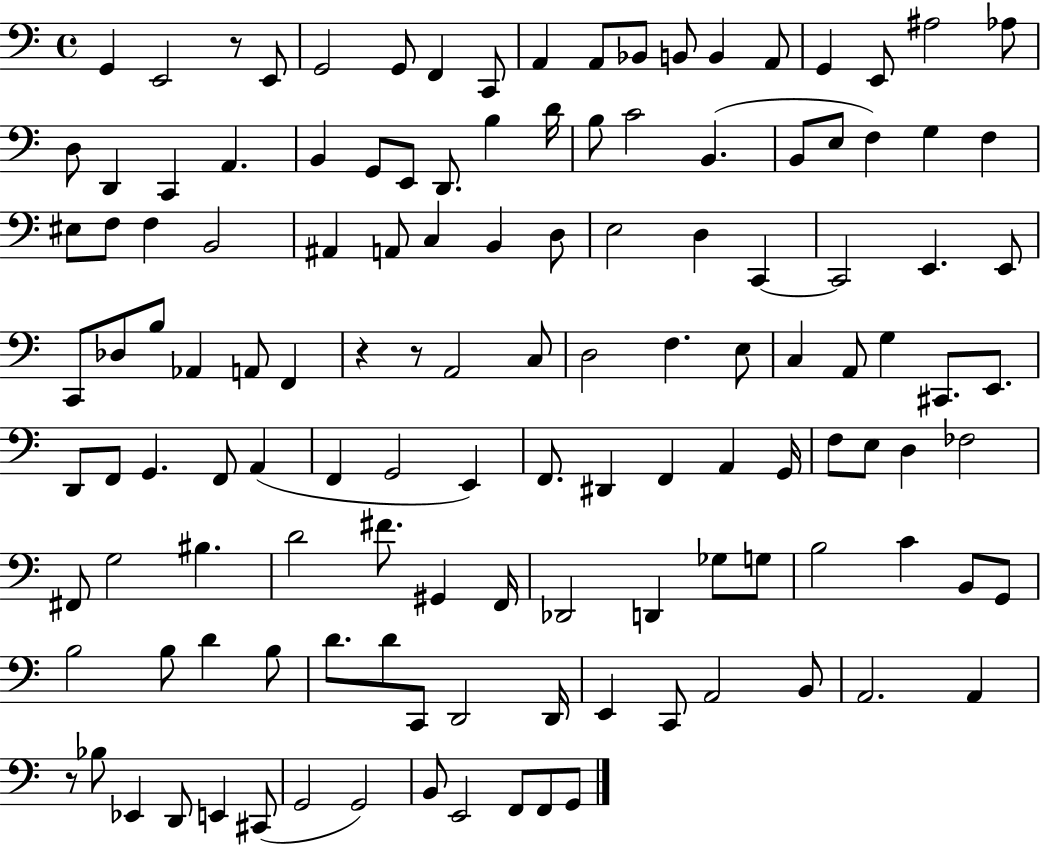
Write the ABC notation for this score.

X:1
T:
M:C
L:1/8
K:C clef=bass
G,,2 E,,4 z E,, | G,,4 G,, F,,2 C,, | A,,2 A,, _B,, =B,, =B,,2 A,, | G,,2 E,, ^A,4 _A, |
D, D,,2 C,,2 A,,3 | B,,2 G,, E,, D,,3/2 B,2 D/2 | B, C4 (B,,3 | B,, E, F,2) G,2 F,2 |
^E, F, F,2 B,,4 | ^A,,2 =A,, C,2 B,,2 D, | E,4 D,2 C,,2- | C,,4 E,,3 E,, |
C,, _D, B, _A,,2 =A,, F,,2 | z2 z A,,4 C, | D,4 F,3 E, | C,2 A,, G,2 ^C,,3/2 E,,3/2 |
D,, F,, G,,3 F,, (A,,2 | F,,2 G,,4 E,,2) | F,,3/2 ^D,,2 F,,2 A,,2 G,,/2 | F, E, D,2 _F,4 |
^F,, G,4 ^B,3 | D4 ^F3/2 ^G,,2 =F,,/2 | _D,,4 =D,,2 _G, =G, | B,4 C2 B,, G,, |
B,4 B, D2 B, | D3/2 D C,, D,,4 D,,/2 | E,,2 C,, A,,4 B,, | A,,6 A,,2 |
z _B, _E,,2 D,, =E,,2 (^C,, | G,,4 G,,4) | B,, E,,4 F,, F,, G,, |]